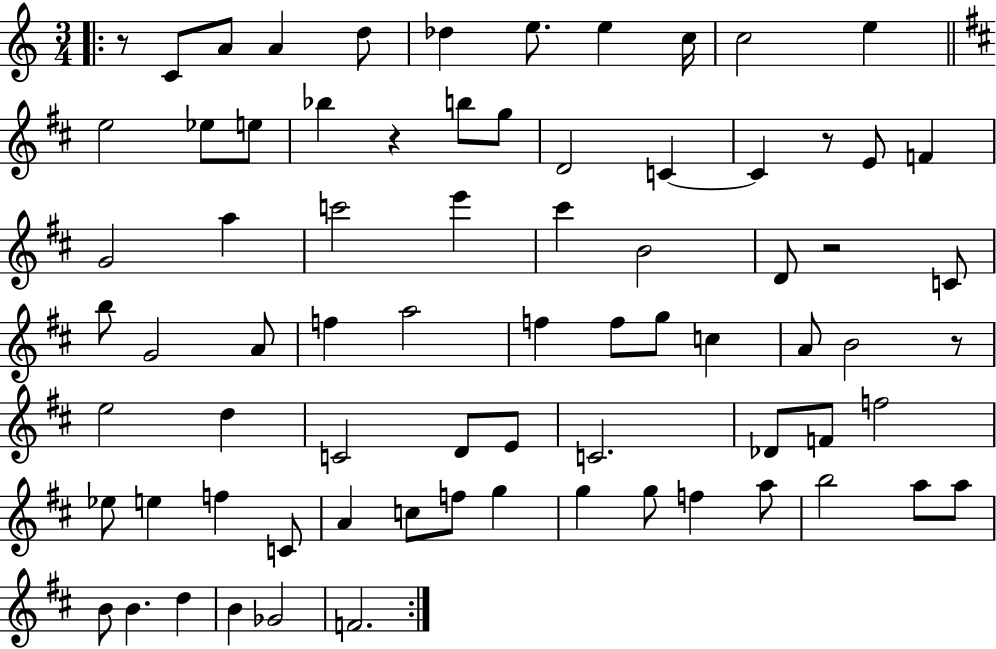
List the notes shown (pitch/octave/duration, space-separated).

R/e C4/e A4/e A4/q D5/e Db5/q E5/e. E5/q C5/s C5/h E5/q E5/h Eb5/e E5/e Bb5/q R/q B5/e G5/e D4/h C4/q C4/q R/e E4/e F4/q G4/h A5/q C6/h E6/q C#6/q B4/h D4/e R/h C4/e B5/e G4/h A4/e F5/q A5/h F5/q F5/e G5/e C5/q A4/e B4/h R/e E5/h D5/q C4/h D4/e E4/e C4/h. Db4/e F4/e F5/h Eb5/e E5/q F5/q C4/e A4/q C5/e F5/e G5/q G5/q G5/e F5/q A5/e B5/h A5/e A5/e B4/e B4/q. D5/q B4/q Gb4/h F4/h.